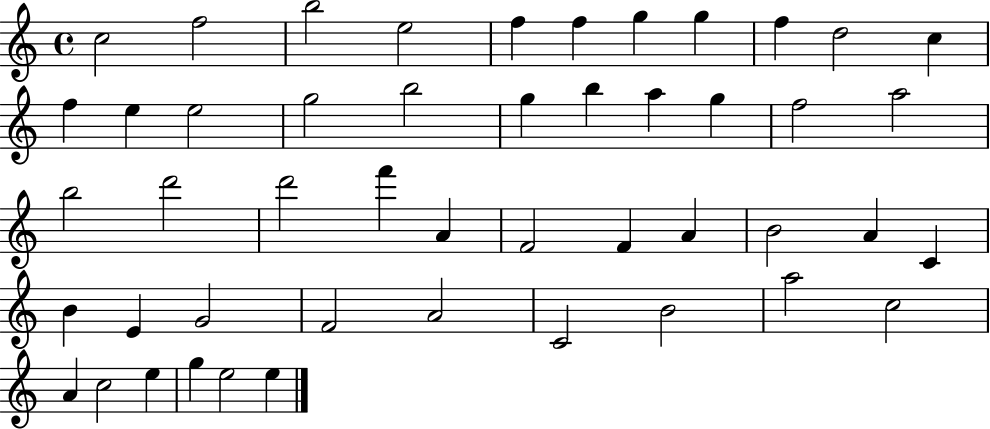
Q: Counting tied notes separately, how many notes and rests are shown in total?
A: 48